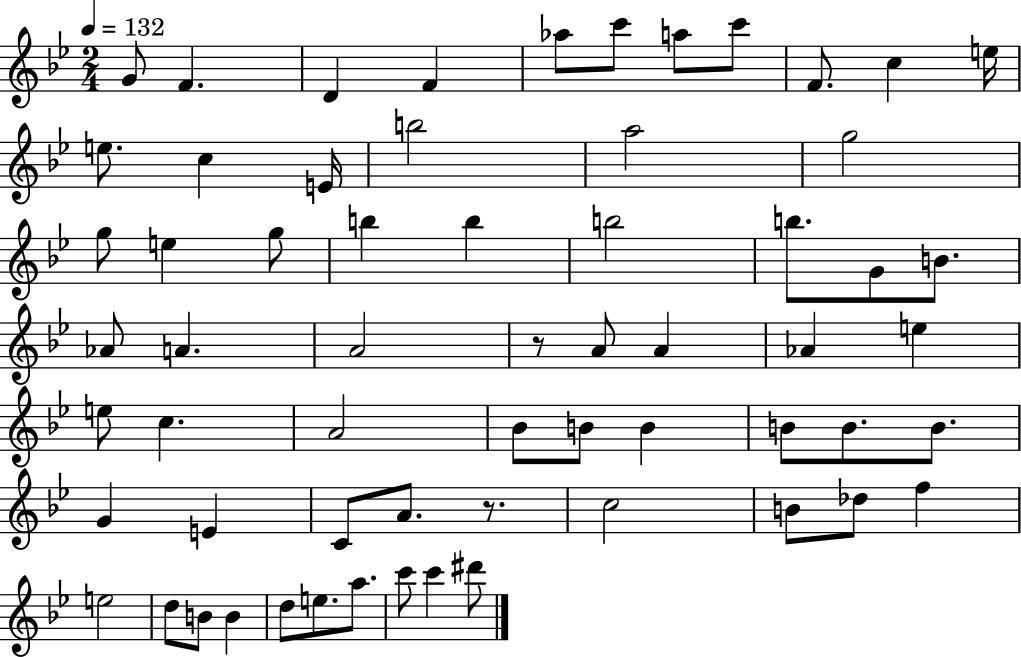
X:1
T:
M:2/4
L:1/8
Q:1/4=132
K:Bb
G F3 | D2 F2 | _a c' =a c' | F3/2 c2 =e/2 |
=e3/2 c2 =E/2 | =b4 | a4 | g4 |
g =e2 g | =b2 =b2 | =b4 | =b3/2 G =B3/2 |
_A =A3 | A4 | z A A2 | _A2 =e2 |
=e c3 | A4 | B =B =B2 | =B =B3/2 =B3/2 |
G2 =E2 | C A3/2 z3/2 | c4 | =B _d f2 |
=e4 | d =B =B2 | d =e3/2 a3/2 | c' c'2 ^d' |]